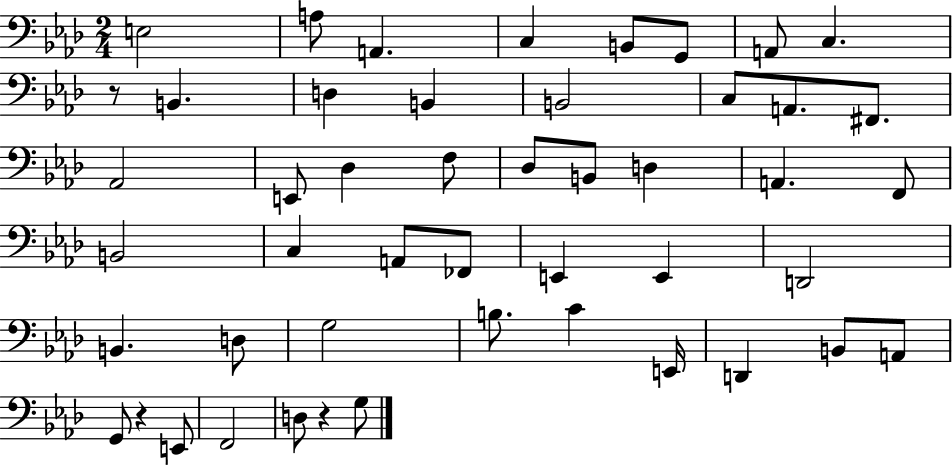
E3/h A3/e A2/q. C3/q B2/e G2/e A2/e C3/q. R/e B2/q. D3/q B2/q B2/h C3/e A2/e. F#2/e. Ab2/h E2/e Db3/q F3/e Db3/e B2/e D3/q A2/q. F2/e B2/h C3/q A2/e Fb2/e E2/q E2/q D2/h B2/q. D3/e G3/h B3/e. C4/q E2/s D2/q B2/e A2/e G2/e R/q E2/e F2/h D3/e R/q G3/e